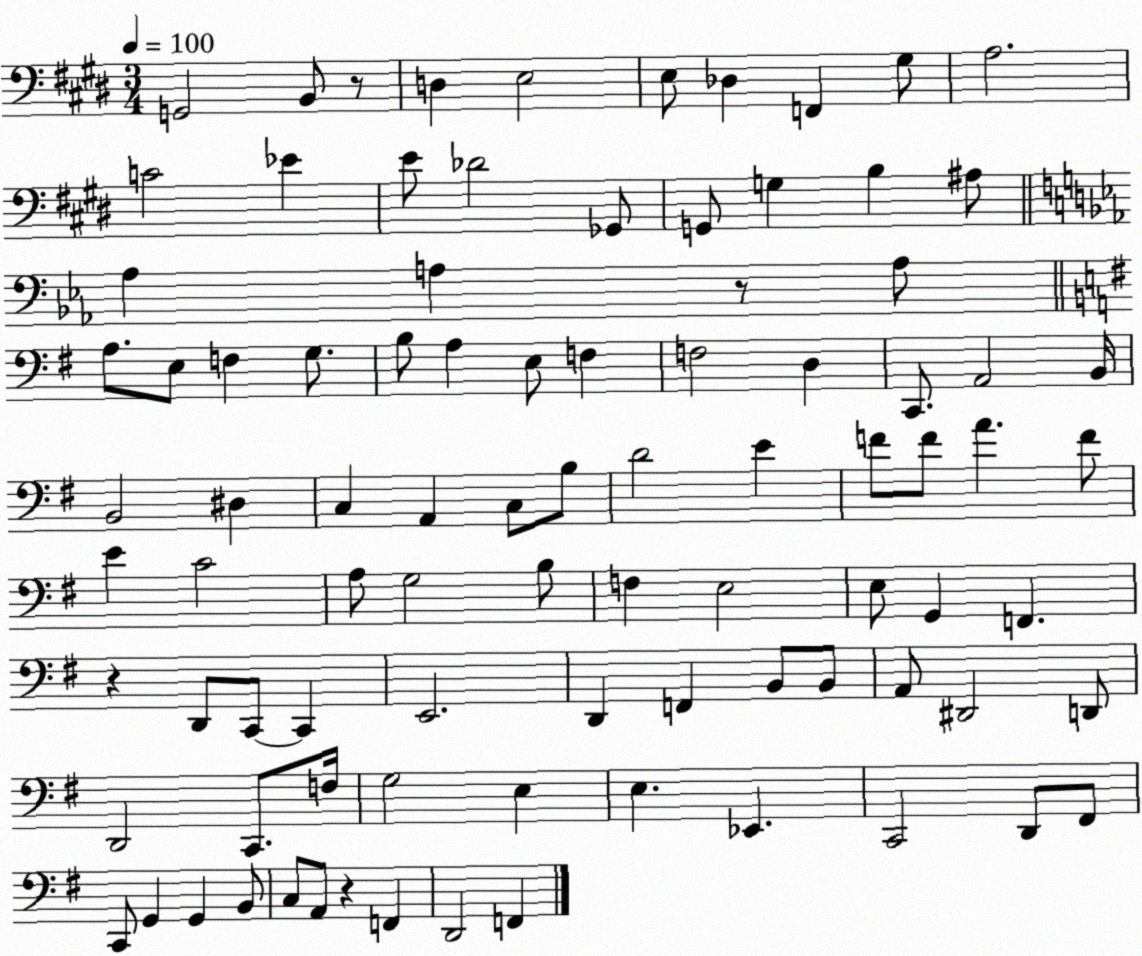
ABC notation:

X:1
T:
M:3/4
L:1/8
Q:1/4=100
K:E clef=bass
=G,,4 B,, z | =D,2 E,4 | E, _D,2 =F,,2 G, | A,6 |
=C4 _E2 | E _D4 _G,, | =G,, =G,2 B,2 ^A, ||
K:Eb clef=bass
A,2 =A,2 z =A, ||
K:G clef=bass
A,3/2 E, =F,2 G,3/2 | B, A,2 E, =F,2 | =F,4 D,2 | C,,3/2 A,,4 B,,/2 |
B,,4 ^D,2 | C,2 A,,2 C, B, | D4 E2 | =F =F A3 =F |
E2 C4 | A, G,4 B, | =F,2 E,4 | E, G,,2 =F,,3 |
z2 D,, C,,- C,,2 | E,,6 | D,,2 =F,,2 B,, B,, | A,, ^D,,4 =D,, |
D,,4 C,,3/2 =F,/2 | G,4 E,2 | E,3 _E,,3 | C,,4 D,, F,, |
C,, G,,2 G,,2 B,, | C, A,, z2 =F,,2 | D,,4 =F,,2 |]